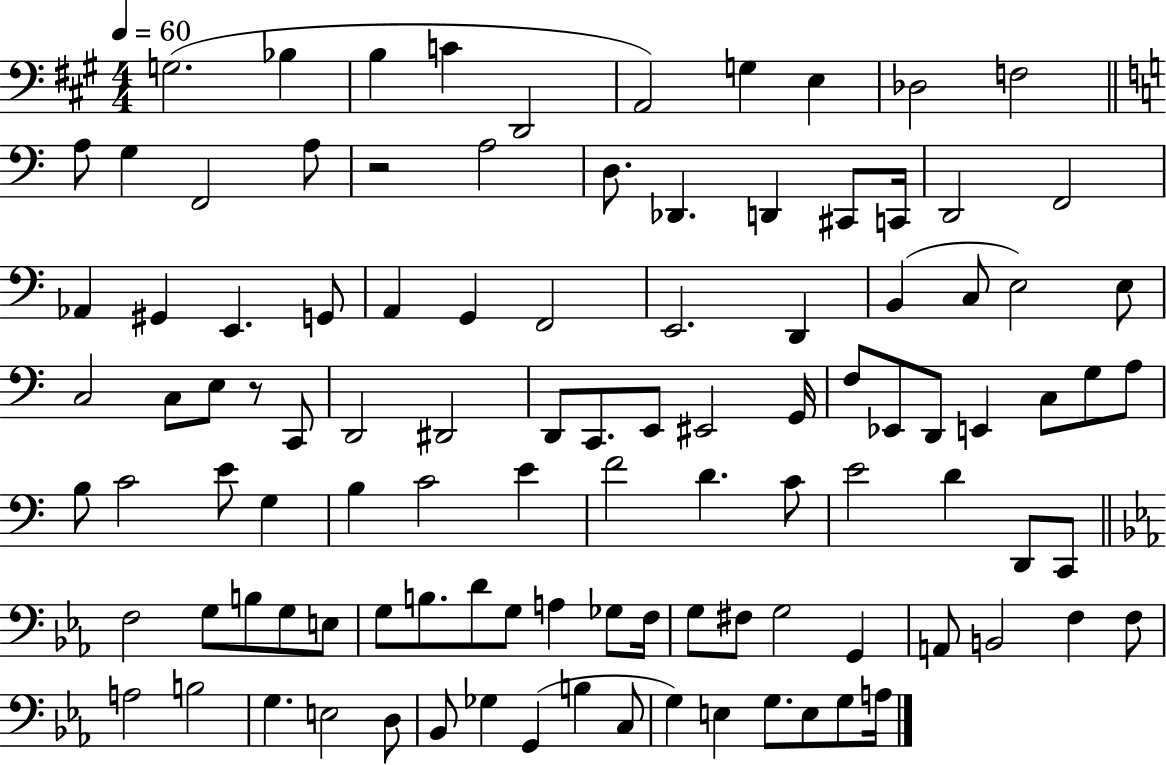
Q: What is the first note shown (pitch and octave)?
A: G3